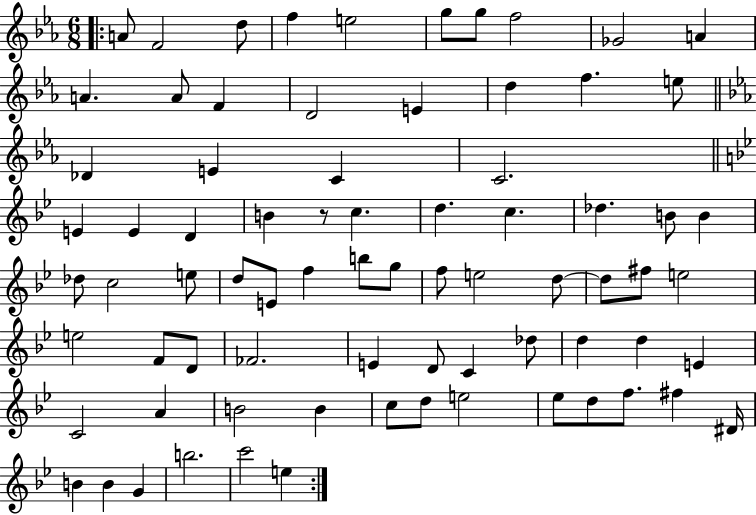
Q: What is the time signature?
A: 6/8